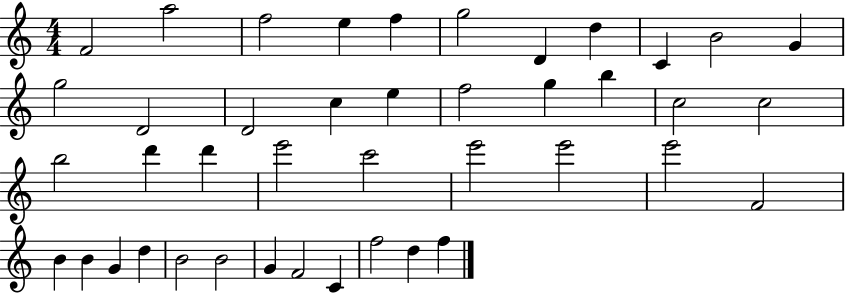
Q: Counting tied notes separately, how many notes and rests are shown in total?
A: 42